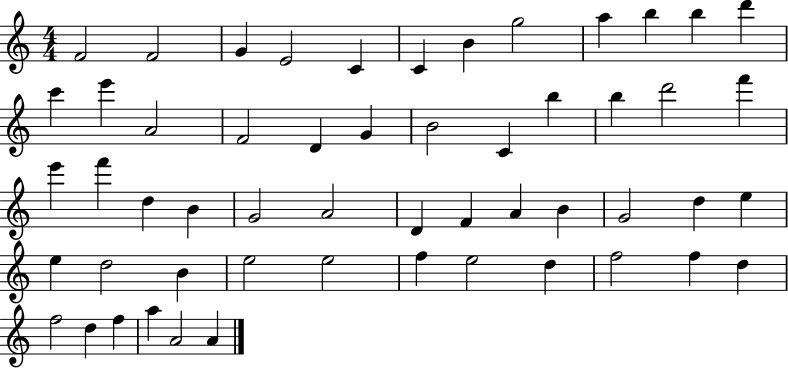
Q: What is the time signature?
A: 4/4